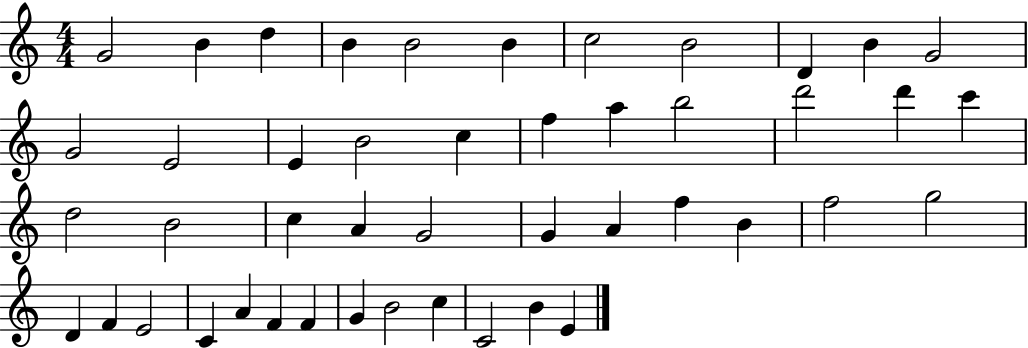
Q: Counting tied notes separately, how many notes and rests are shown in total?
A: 46